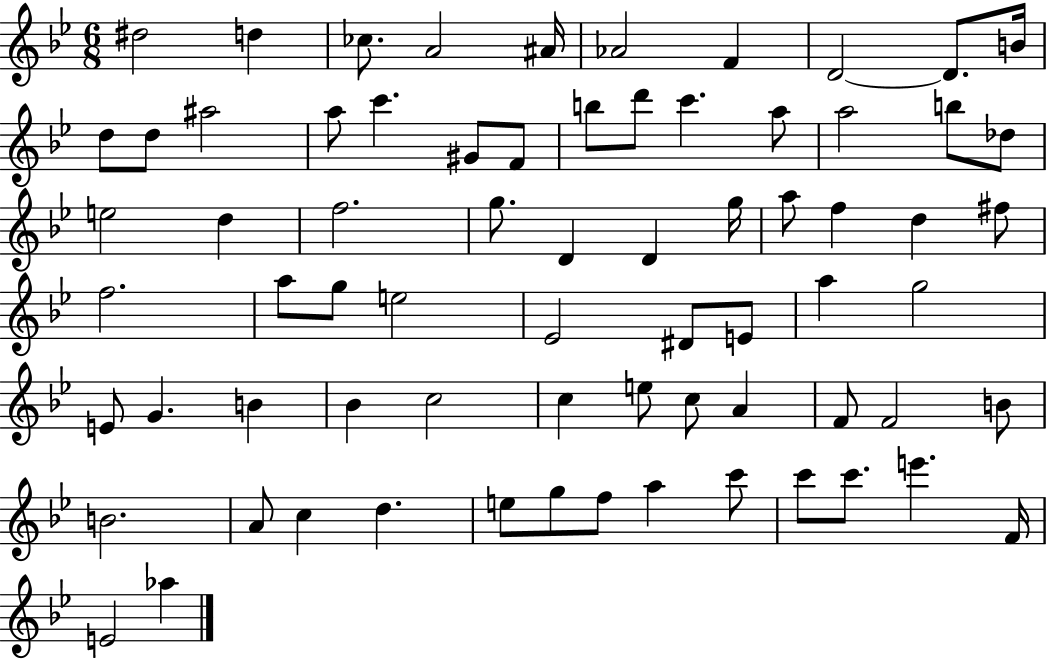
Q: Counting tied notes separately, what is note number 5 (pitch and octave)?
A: A#4